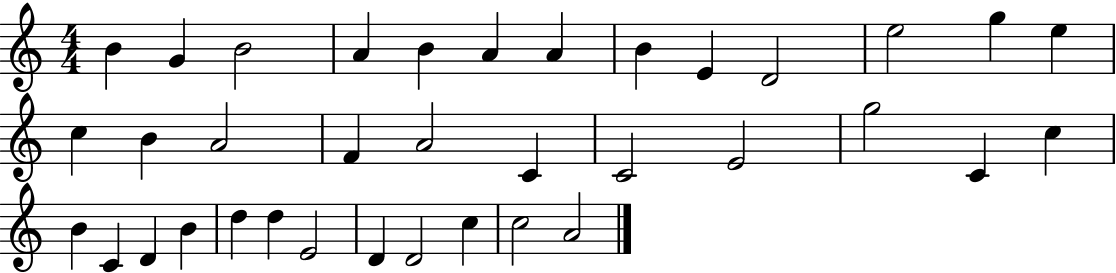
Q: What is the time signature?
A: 4/4